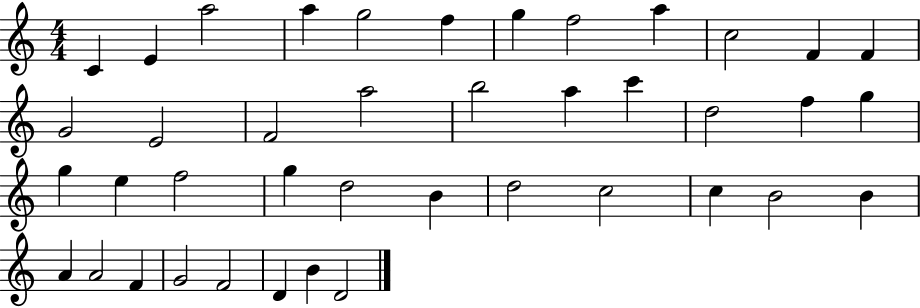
C4/q E4/q A5/h A5/q G5/h F5/q G5/q F5/h A5/q C5/h F4/q F4/q G4/h E4/h F4/h A5/h B5/h A5/q C6/q D5/h F5/q G5/q G5/q E5/q F5/h G5/q D5/h B4/q D5/h C5/h C5/q B4/h B4/q A4/q A4/h F4/q G4/h F4/h D4/q B4/q D4/h